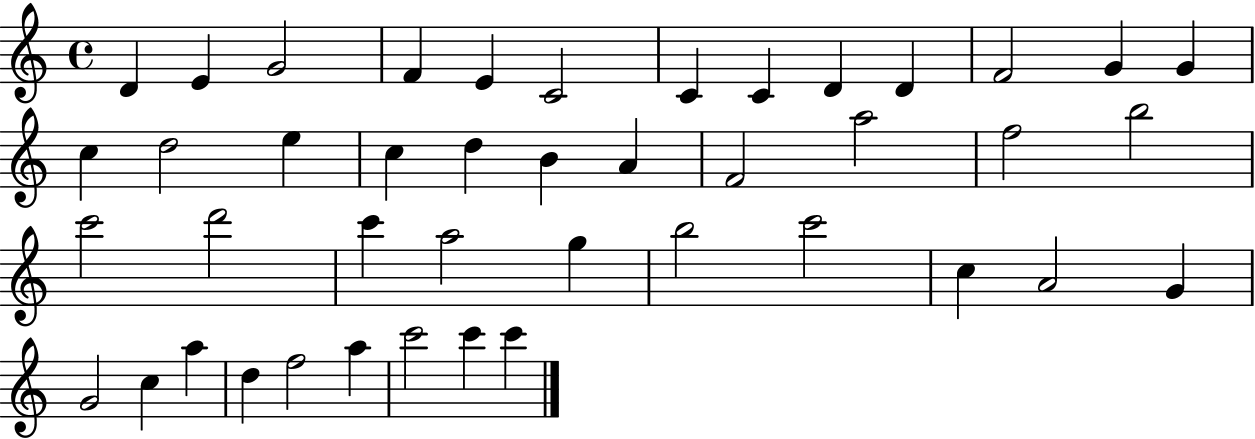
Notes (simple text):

D4/q E4/q G4/h F4/q E4/q C4/h C4/q C4/q D4/q D4/q F4/h G4/q G4/q C5/q D5/h E5/q C5/q D5/q B4/q A4/q F4/h A5/h F5/h B5/h C6/h D6/h C6/q A5/h G5/q B5/h C6/h C5/q A4/h G4/q G4/h C5/q A5/q D5/q F5/h A5/q C6/h C6/q C6/q